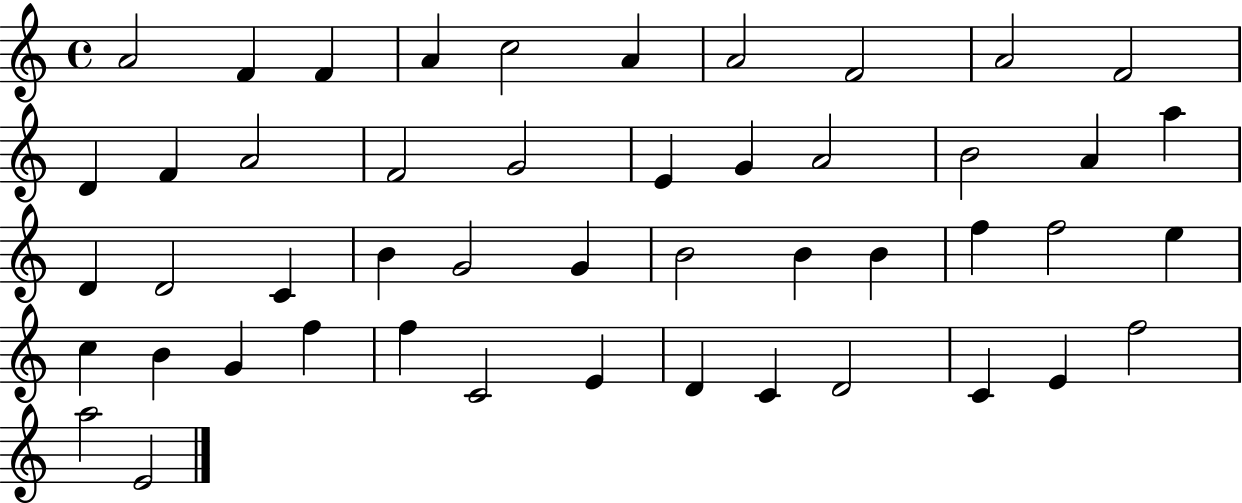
X:1
T:
M:C
L:1/8
K:C
A4 F2 F2 | A2 c4 A2 | A4 F4 | A4 F4 |
D2 F2 A4 | F4 G4 | E2 G2 A4 | B4 A2 a2 |
D2 D4 C2 | B2 G4 G2 | B4 B2 B2 | f2 f4 e2 |
c2 B2 G2 f2 | f2 C4 E2 | D2 C2 D4 | C2 E2 f4 |
a4 E4 |]